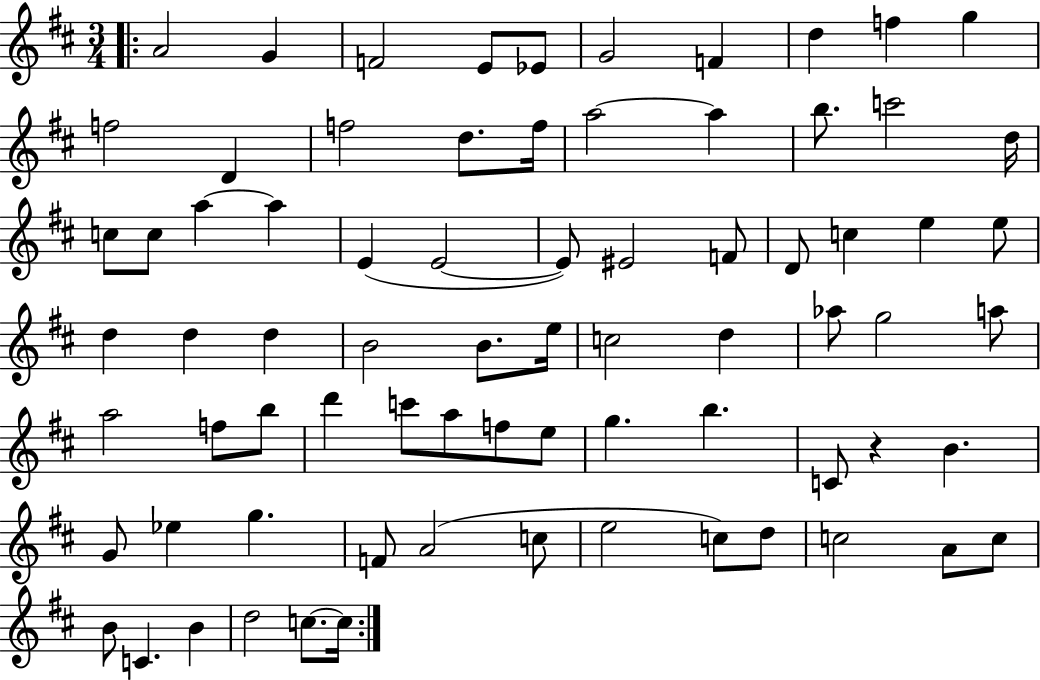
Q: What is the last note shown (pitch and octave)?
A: C5